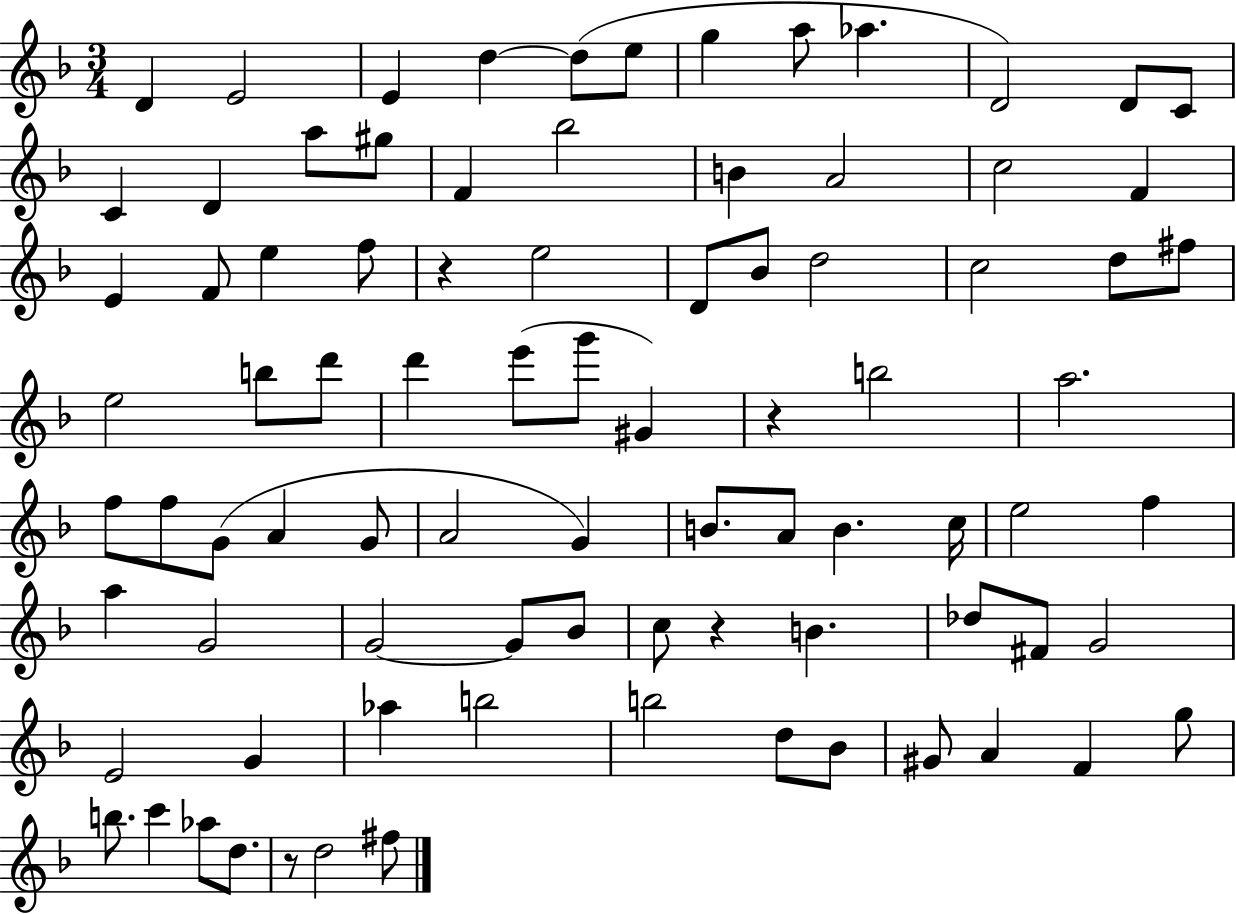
D4/q E4/h E4/q D5/q D5/e E5/e G5/q A5/e Ab5/q. D4/h D4/e C4/e C4/q D4/q A5/e G#5/e F4/q Bb5/h B4/q A4/h C5/h F4/q E4/q F4/e E5/q F5/e R/q E5/h D4/e Bb4/e D5/h C5/h D5/e F#5/e E5/h B5/e D6/e D6/q E6/e G6/e G#4/q R/q B5/h A5/h. F5/e F5/e G4/e A4/q G4/e A4/h G4/q B4/e. A4/e B4/q. C5/s E5/h F5/q A5/q G4/h G4/h G4/e Bb4/e C5/e R/q B4/q. Db5/e F#4/e G4/h E4/h G4/q Ab5/q B5/h B5/h D5/e Bb4/e G#4/e A4/q F4/q G5/e B5/e. C6/q Ab5/e D5/e. R/e D5/h F#5/e